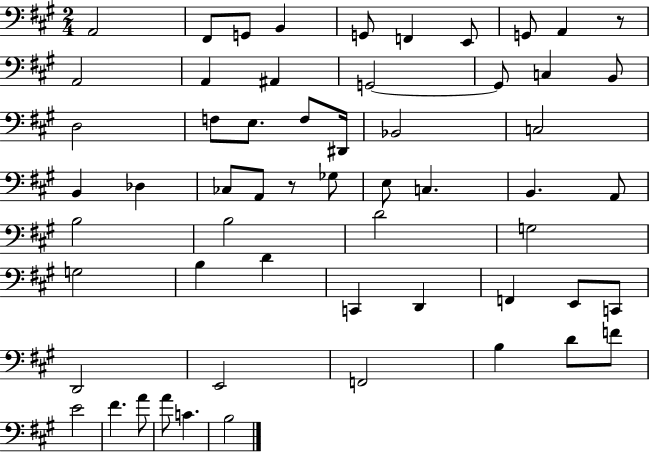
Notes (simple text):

A2/h F#2/e G2/e B2/q G2/e F2/q E2/e G2/e A2/q R/e A2/h A2/q A#2/q G2/h G2/e C3/q B2/e D3/h F3/e E3/e. F3/e D#2/s Bb2/h C3/h B2/q Db3/q Cb3/e A2/e R/e Gb3/e E3/e C3/q. B2/q. A2/e B3/h B3/h D4/h G3/h G3/h B3/q D4/q C2/q D2/q F2/q E2/e C2/e D2/h E2/h F2/h B3/q D4/e F4/e E4/h F#4/q. A4/e A4/e C4/q. B3/h